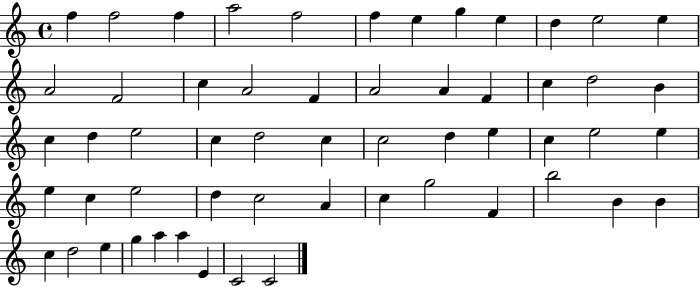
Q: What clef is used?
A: treble